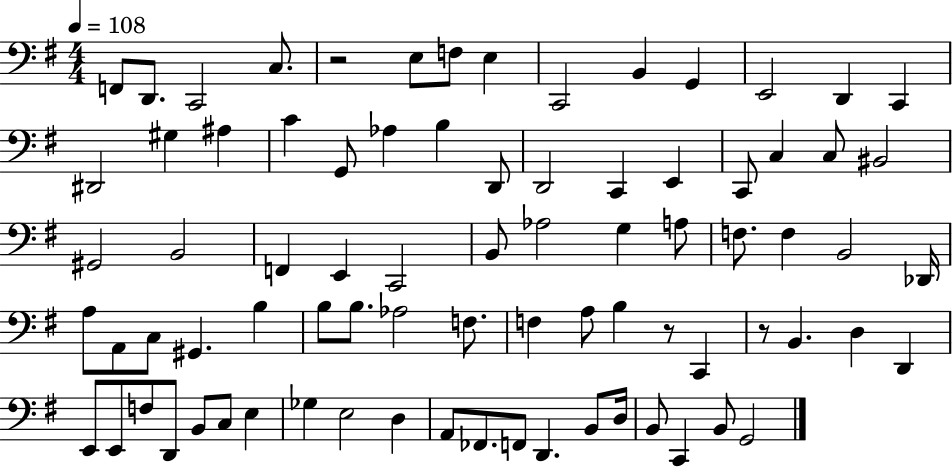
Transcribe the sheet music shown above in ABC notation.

X:1
T:
M:4/4
L:1/8
Q:1/4=108
K:G clef=bass
=F,, D,,3/2 C,,4 C,3/2 | z4 E, =F, E,2 | C,,4 B,,2 G,,2 | E,,4 D,,2 C,,2 |
^D,,4 ^G,2 ^A,2 | C2 G,, _A,2 B,2 D,, | D,,4 C,,2 E,,2 | C,, C,2 C, ^B,,4 |
^G,,4 B,,4 | =F,,2 E,,2 C,,4 | B,, _A,4 G,2 =A, | =F,3/2 =F,2 B,,4 _D,,/2 |
A, A,, C, ^G,,3 B,2 | B, B,3/2 _A,4 =F,3/2 | =F,2 A, B,2 z C,,2 | z B,,3 D,2 D,,2 |
E,, E,, =F, D,, B,, C, E,2 | _G,2 E,4 D,2 | A,, _F,,3/2 =F,, D,,3 B,, D,/2 | B,, C,,2 B,, G,,4 |]